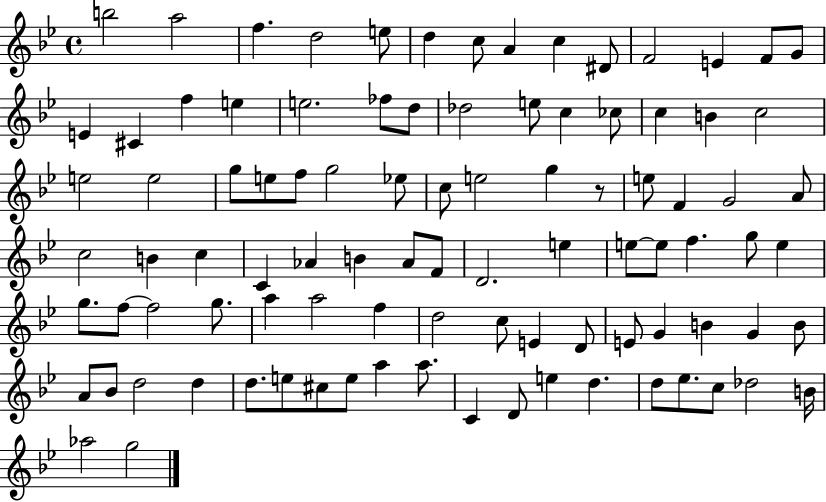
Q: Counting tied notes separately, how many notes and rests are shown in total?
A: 95